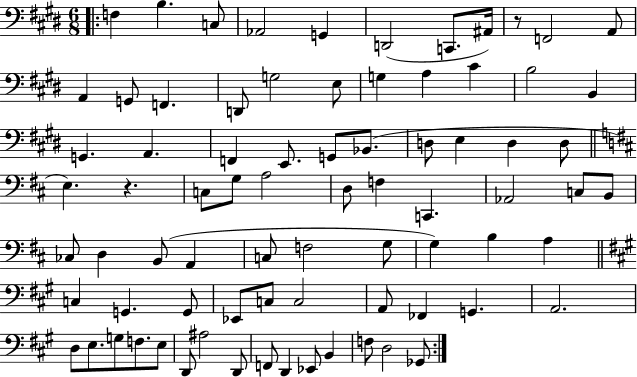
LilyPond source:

{
  \clef bass
  \numericTimeSignature
  \time 6/8
  \key e \major
  \repeat volta 2 { \bar ".|:" f4 b4. c8 | aes,2 g,4 | d,2( c,8. ais,16) | r8 f,2 a,8 | \break a,4 g,8 f,4. | d,8 g2 e8 | g4 a4 cis'4 | b2 b,4 | \break g,4. a,4. | f,4 e,8. g,8 bes,8.( | d8 e4 d4 d8 | \bar "||" \break \key d \major e4.) r4. | c8 g8 a2 | d8 f4 c,4. | aes,2 c8 b,8 | \break ces8 d4 b,8( a,4 | c8 f2 g8 | g4) b4 a4 | \bar "||" \break \key a \major c4 g,4. g,8 | ees,8 c8 c2 | a,8 fes,4 g,4. | a,2. | \break d8 e8. g8 f8. e8 | d,8 ais2 d,8 | f,8 d,4 ees,8 b,4 | f8 d2 ges,8 | \break }
}